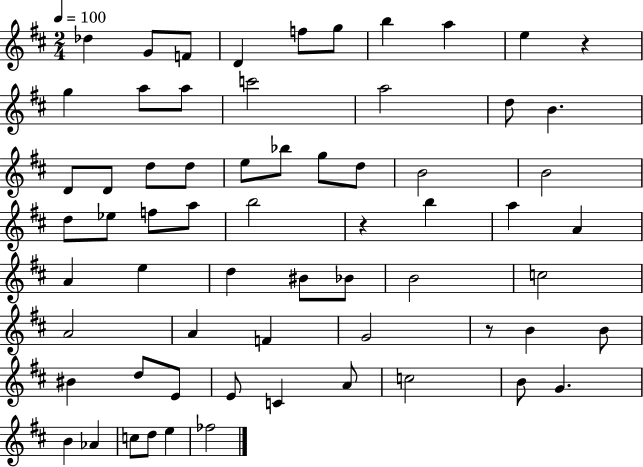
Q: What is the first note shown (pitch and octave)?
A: Db5